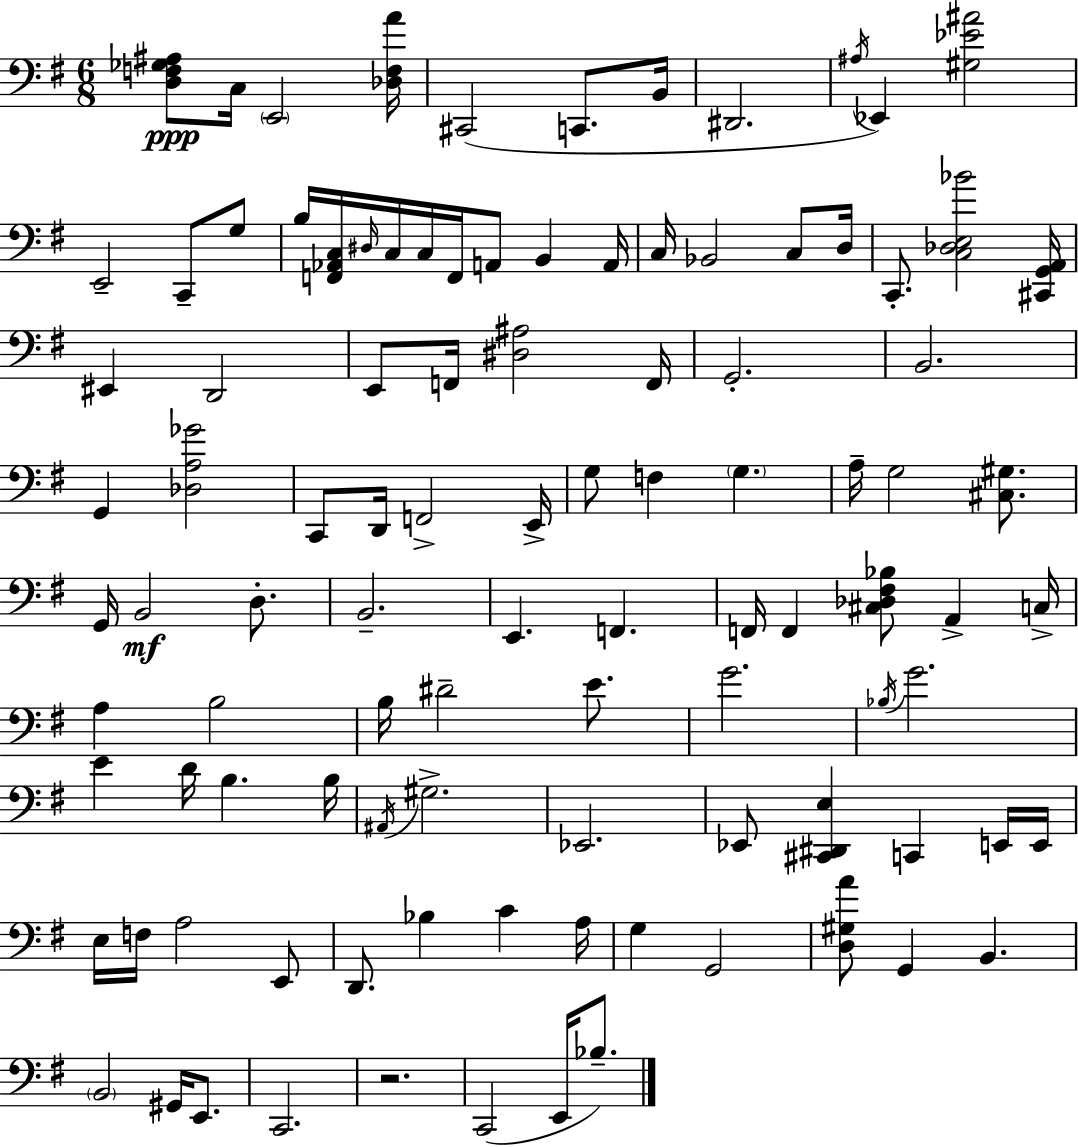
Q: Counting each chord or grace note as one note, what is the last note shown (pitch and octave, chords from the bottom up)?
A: Bb3